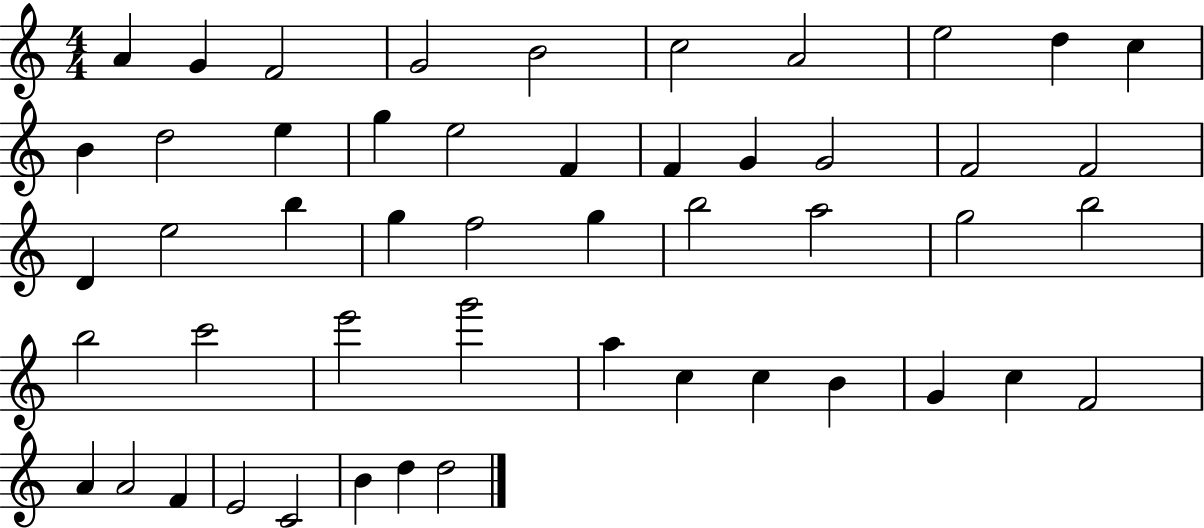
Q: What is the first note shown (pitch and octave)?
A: A4